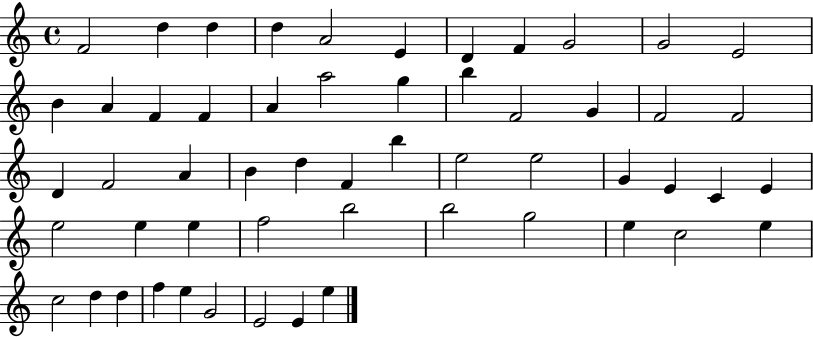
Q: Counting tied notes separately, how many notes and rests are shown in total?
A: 55